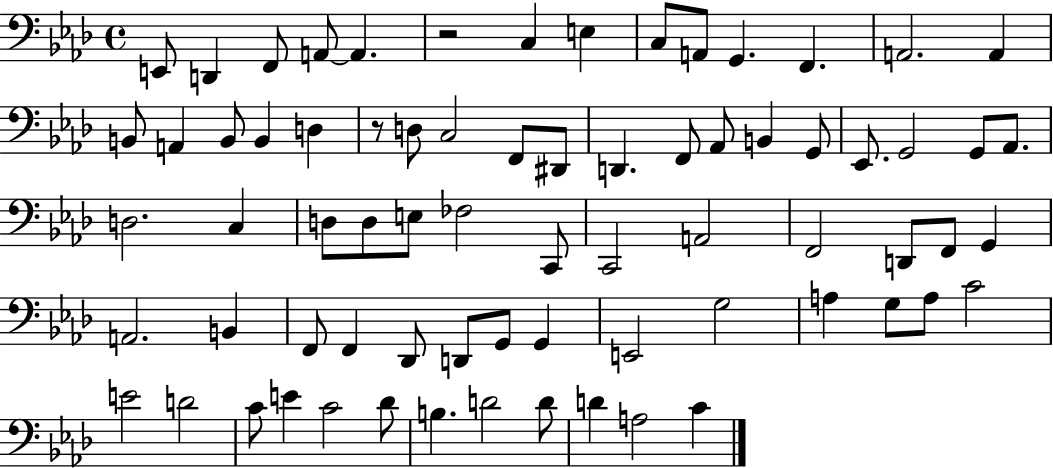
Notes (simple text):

E2/e D2/q F2/e A2/e A2/q. R/h C3/q E3/q C3/e A2/e G2/q. F2/q. A2/h. A2/q B2/e A2/q B2/e B2/q D3/q R/e D3/e C3/h F2/e D#2/e D2/q. F2/e Ab2/e B2/q G2/e Eb2/e. G2/h G2/e Ab2/e. D3/h. C3/q D3/e D3/e E3/e Fb3/h C2/e C2/h A2/h F2/h D2/e F2/e G2/q A2/h. B2/q F2/e F2/q Db2/e D2/e G2/e G2/q E2/h G3/h A3/q G3/e A3/e C4/h E4/h D4/h C4/e E4/q C4/h Db4/e B3/q. D4/h D4/e D4/q A3/h C4/q